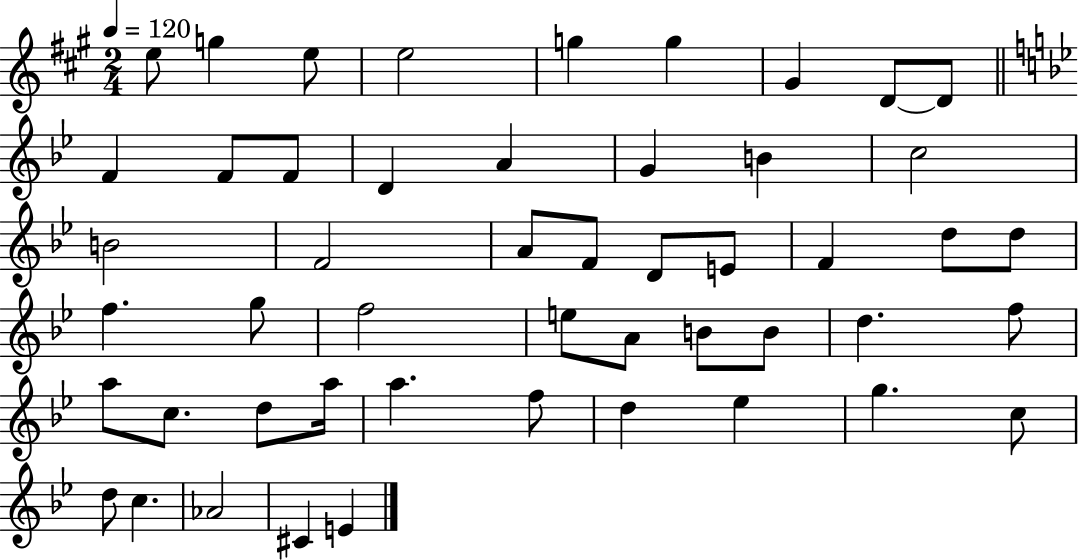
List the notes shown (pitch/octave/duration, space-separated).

E5/e G5/q E5/e E5/h G5/q G5/q G#4/q D4/e D4/e F4/q F4/e F4/e D4/q A4/q G4/q B4/q C5/h B4/h F4/h A4/e F4/e D4/e E4/e F4/q D5/e D5/e F5/q. G5/e F5/h E5/e A4/e B4/e B4/e D5/q. F5/e A5/e C5/e. D5/e A5/s A5/q. F5/e D5/q Eb5/q G5/q. C5/e D5/e C5/q. Ab4/h C#4/q E4/q